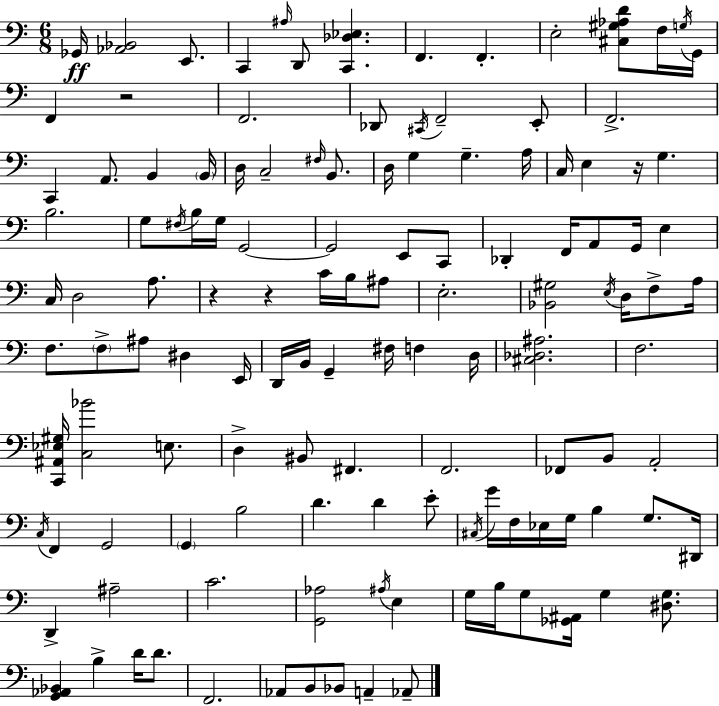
Gb2/s [Ab2,Bb2]/h E2/e. C2/q {A#3/s} D2/e [C2,Db3,Eb3]/q. F2/q. F2/q. E3/h [C#3,G#3,Ab3,D4]/e F3/s {G3/s} G2/s F2/q R/h F2/h. Db2/e {C#2/s} F2/h E2/e F2/h. C2/q A2/e. B2/q B2/s D3/s C3/h {F#3/s} B2/e. D3/s G3/q G3/q. A3/s C3/s E3/q R/s G3/q. B3/h. G3/e {F#3/s} B3/s G3/s G2/h G2/h E2/e C2/e Db2/q F2/s A2/e G2/s E3/q C3/s D3/h A3/e. R/q R/q C4/s B3/s A#3/e E3/h. [Bb2,G#3]/h {E3/s} D3/s F3/e A3/s F3/e. F3/e A#3/e D#3/q E2/s D2/s B2/s G2/q F#3/s F3/q D3/s [C#3,Db3,A#3]/h. F3/h. [C2,A#2,Eb3,G#3]/s [C3,Bb4]/h E3/e. D3/q B#2/e F#2/q. F2/h. Fb2/e B2/e A2/h {C3/s} F2/q G2/h G2/q B3/h D4/q. D4/q E4/e {C#3/s} G4/s F3/s Eb3/s G3/s B3/q G3/e. D#2/s D2/q A#3/h C4/h. [G2,Ab3]/h {A#3/s} E3/q G3/s B3/s G3/e [Gb2,A#2]/s G3/q [D#3,G3]/e. [G2,Ab2,Bb2]/q B3/q D4/s D4/e. F2/h. Ab2/e B2/e Bb2/e A2/q Ab2/e